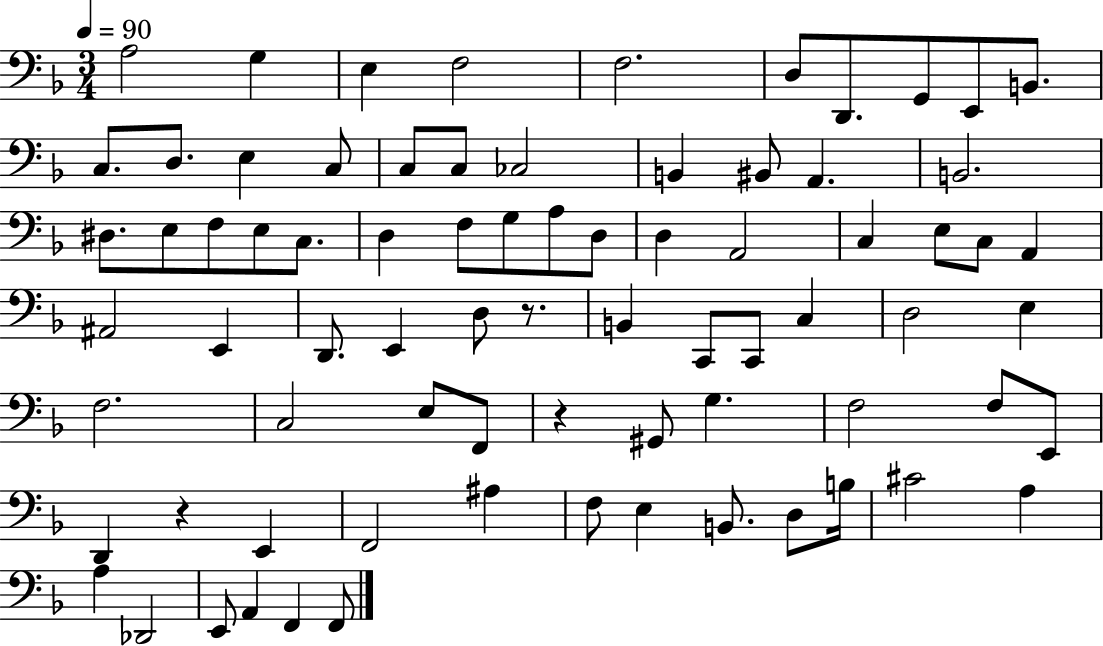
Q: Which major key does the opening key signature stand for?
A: F major